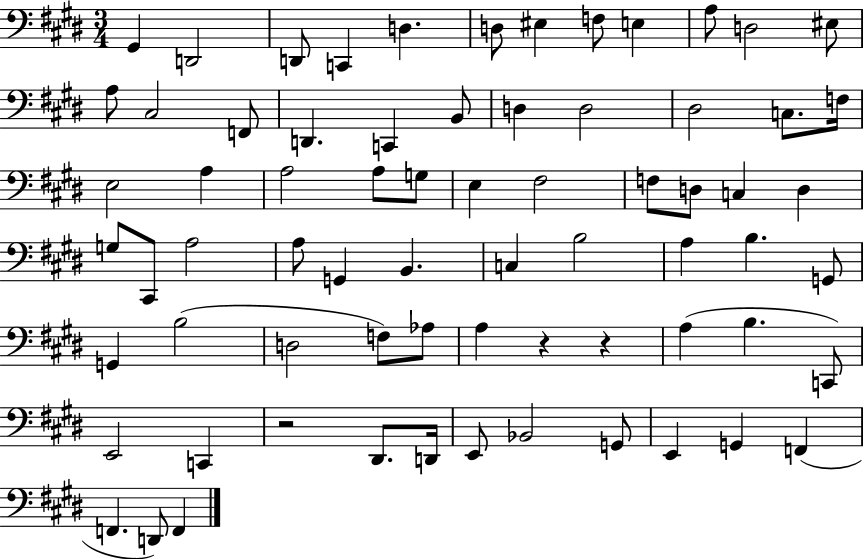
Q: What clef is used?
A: bass